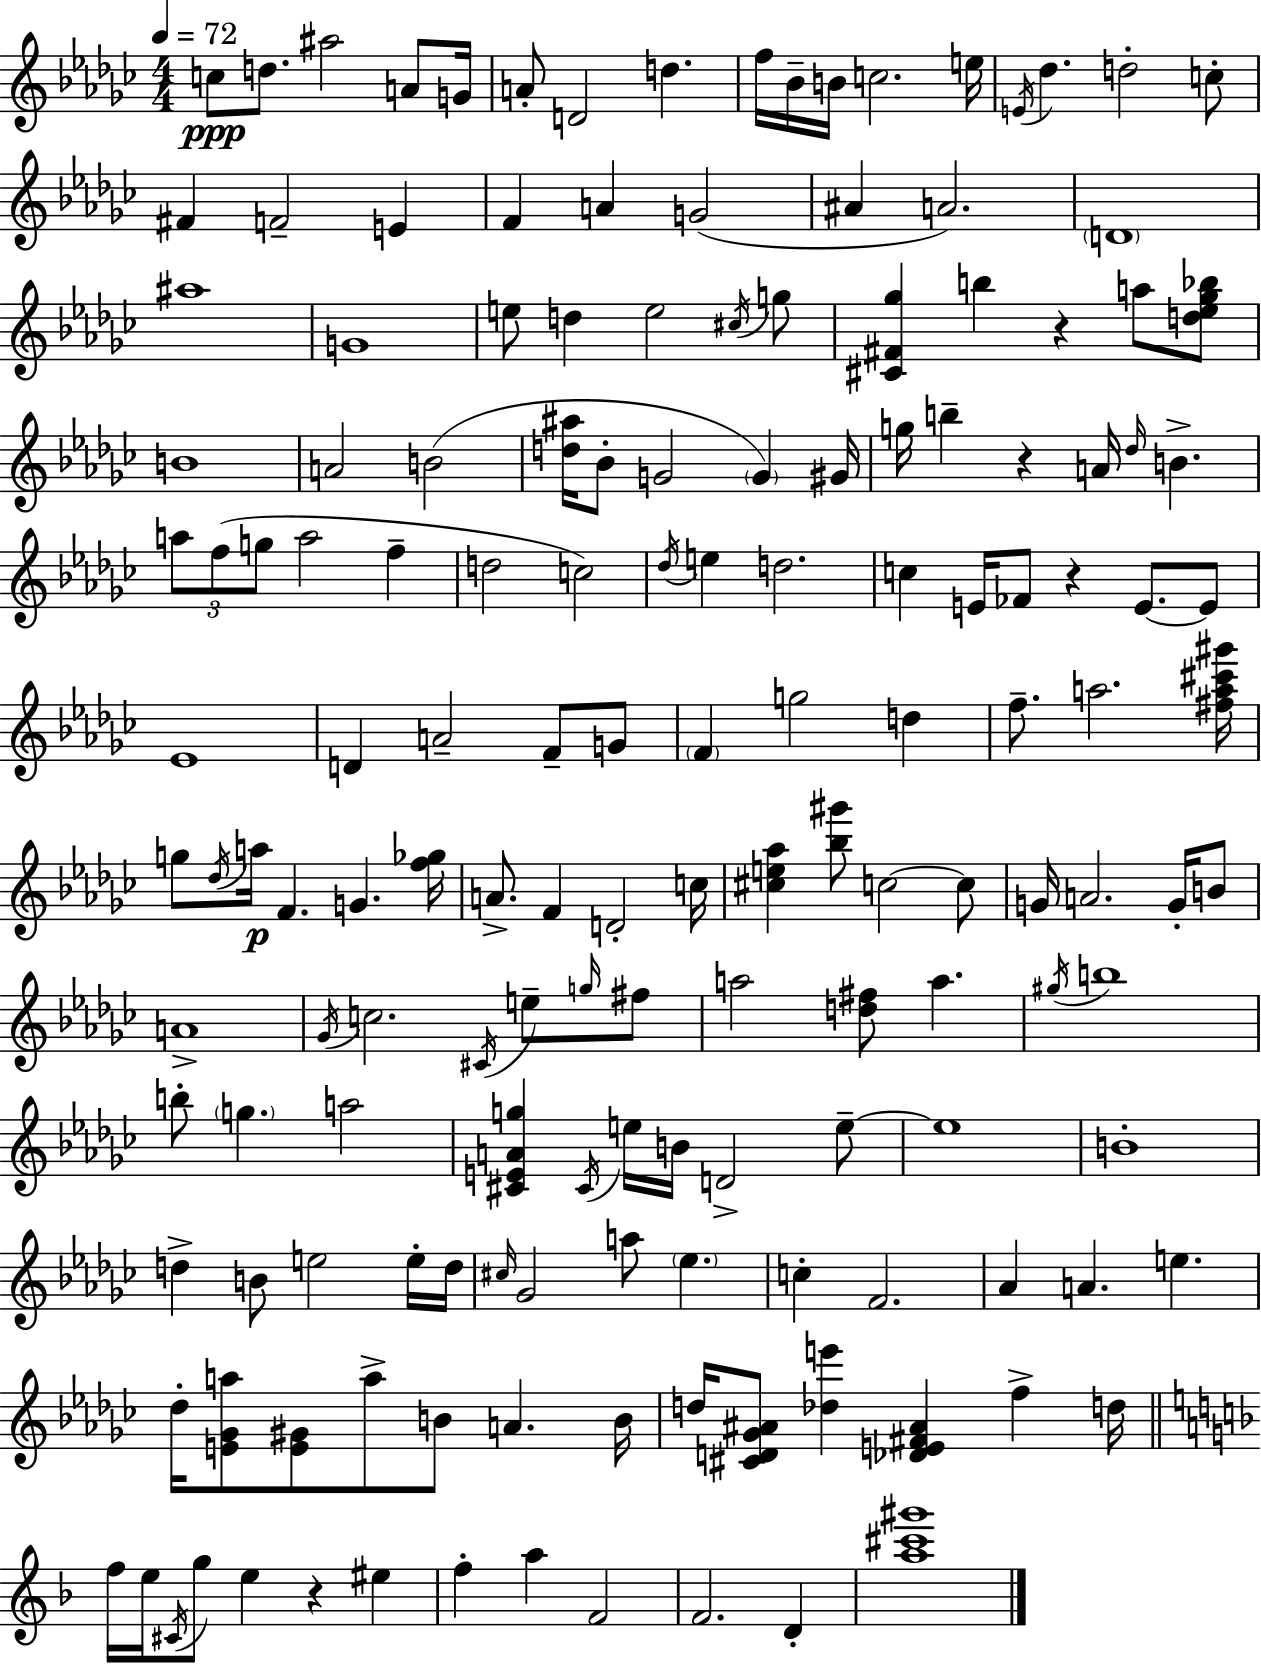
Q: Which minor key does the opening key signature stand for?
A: Eb minor